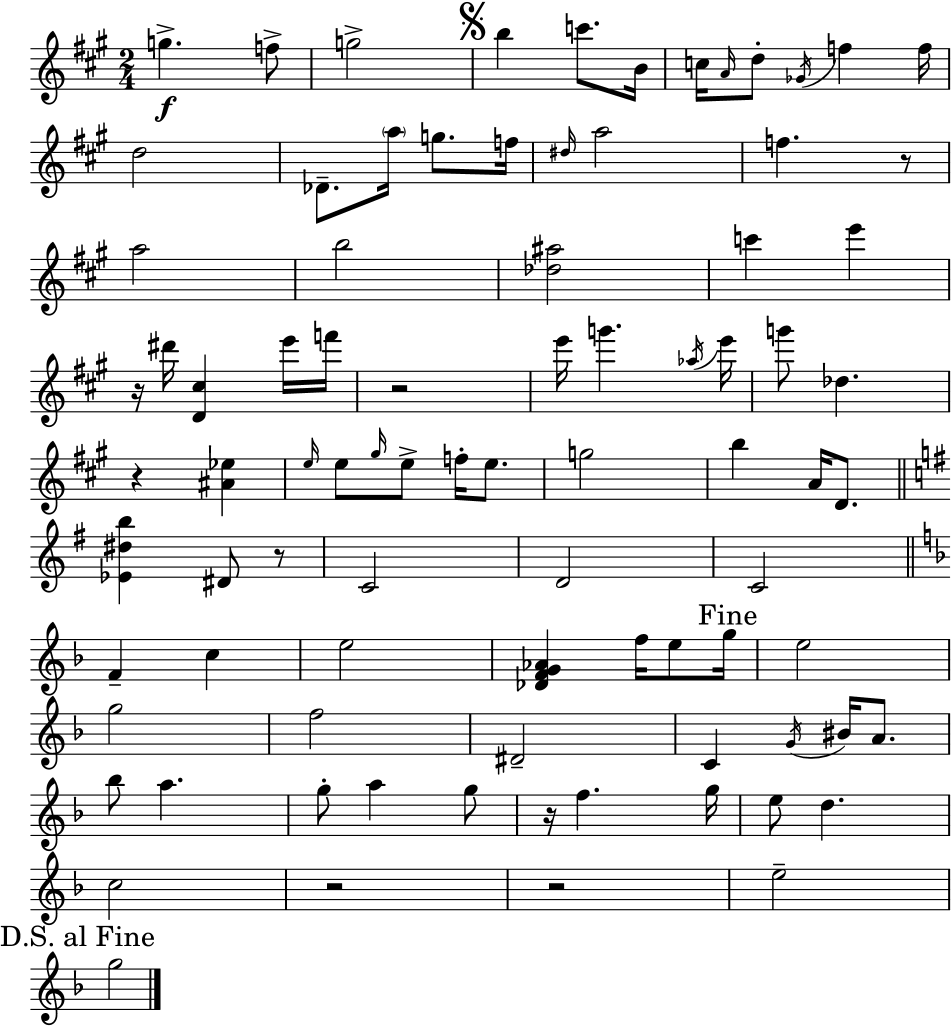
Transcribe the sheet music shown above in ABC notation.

X:1
T:
M:2/4
L:1/8
K:A
!f!!accent!=g3 !accent!=f | !accent!=g4 !segno!| b2 =c'3/2 B/2 | =c/2 {A/2} .d {/_G/2} =f2 =f/2 |
d4 | !tenuto!_D3/2 a/2 =g3/2 =f/2 | {^d/2} a4 | =f3 z |
a4 | b4 | [_d^a]4 | =c'2 e'2 |
z/2 ^d'/2 [=Dc]2 e'/2 =f'/2 | z4 | e'/2 =g'3 {/_a/2} e'/2 | =g' _d3 |
z2 [^A_e]2 | {e/2} e {g/2} !accent!e .=f/2 e3/2 | =g4 | b2 A/2 D3/2 ||
K:G
[_E^db]2 ^D z | C4 | D4 | C4 ||
K:Dm
!tenuto!F2 c2 | e4 | [_DFG_A]2 f/2 e g/2 "^Fine"| e4 |
g4 | f4 | !tenuto!^D4 | C2 {/G/2} ^B/2 A3/2 |
b a3 | .g a2 g | z/2 f3 g/2 | e d3 |
c4 | z4 | z4 | !tenuto!e4 |
g4 "^D.S. al Fine"|]